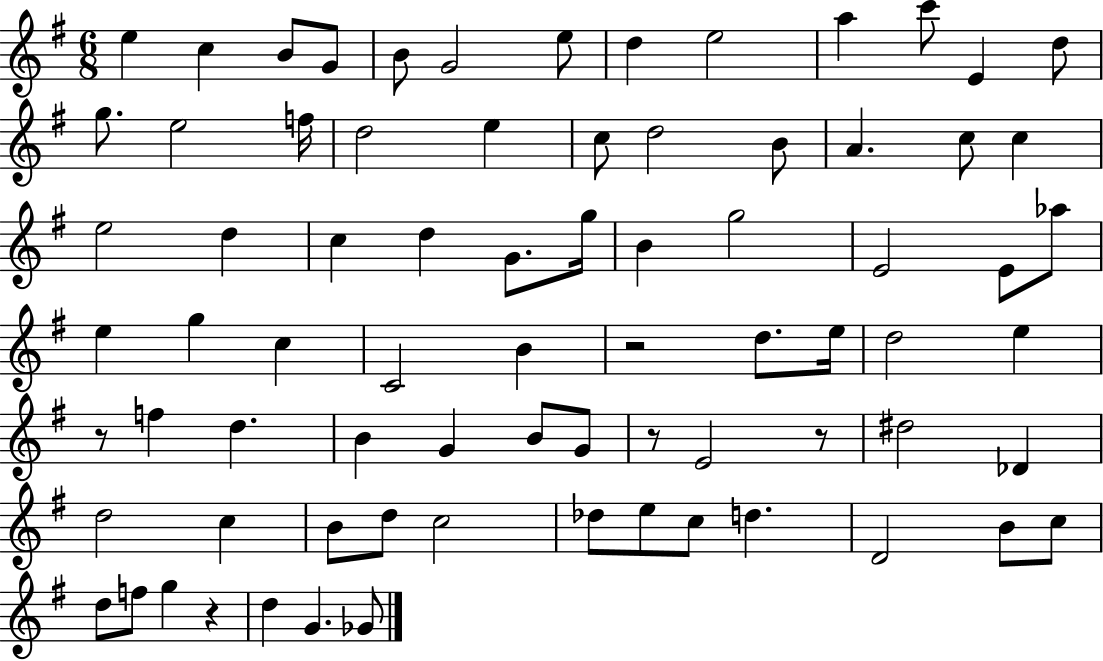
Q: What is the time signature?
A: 6/8